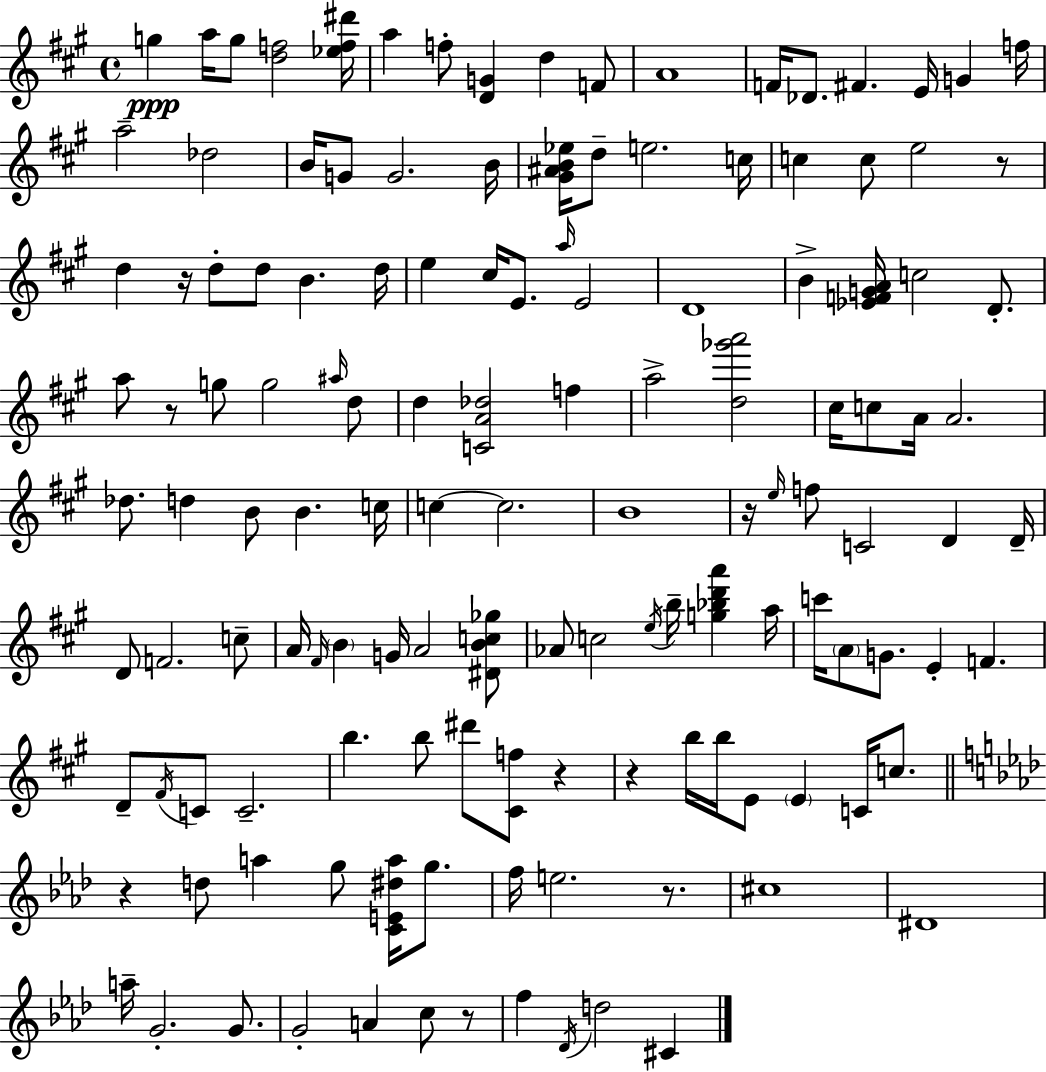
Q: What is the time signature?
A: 4/4